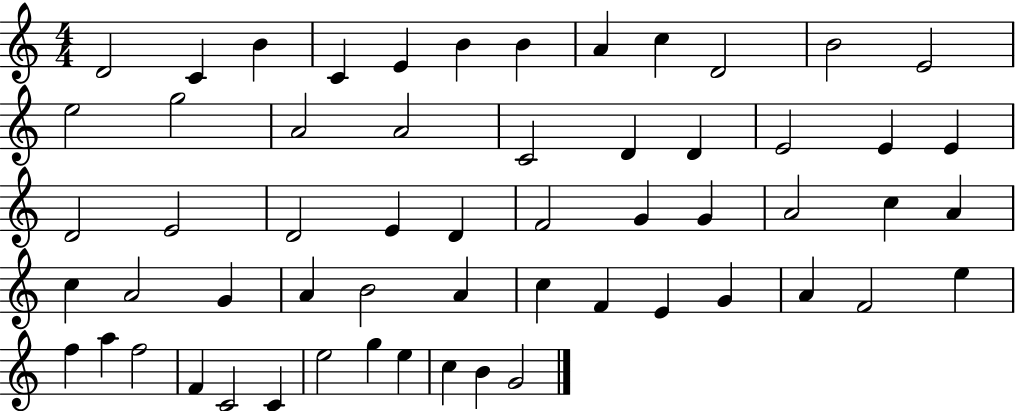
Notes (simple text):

D4/h C4/q B4/q C4/q E4/q B4/q B4/q A4/q C5/q D4/h B4/h E4/h E5/h G5/h A4/h A4/h C4/h D4/q D4/q E4/h E4/q E4/q D4/h E4/h D4/h E4/q D4/q F4/h G4/q G4/q A4/h C5/q A4/q C5/q A4/h G4/q A4/q B4/h A4/q C5/q F4/q E4/q G4/q A4/q F4/h E5/q F5/q A5/q F5/h F4/q C4/h C4/q E5/h G5/q E5/q C5/q B4/q G4/h